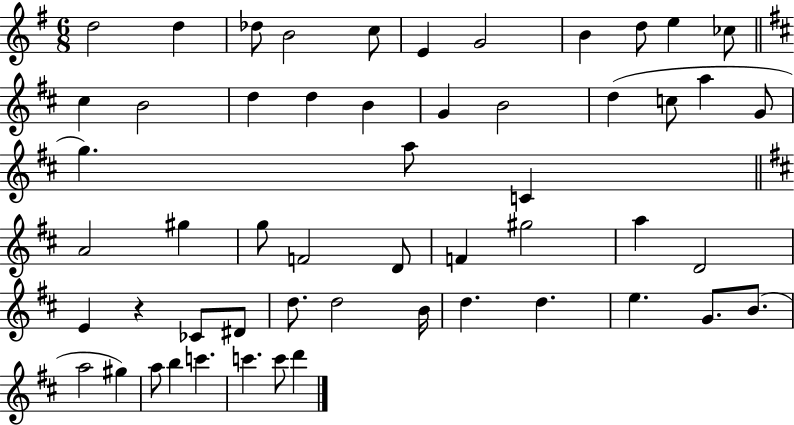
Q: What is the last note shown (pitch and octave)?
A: D6